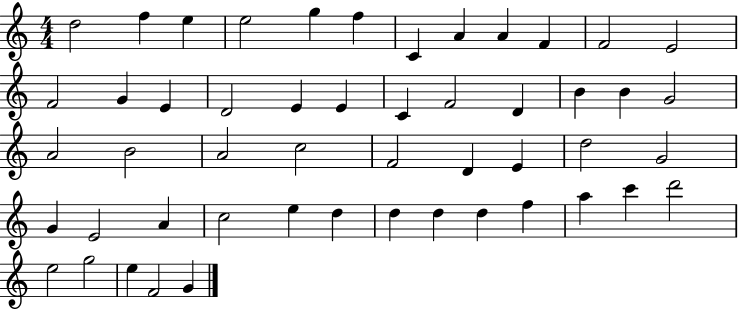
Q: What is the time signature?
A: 4/4